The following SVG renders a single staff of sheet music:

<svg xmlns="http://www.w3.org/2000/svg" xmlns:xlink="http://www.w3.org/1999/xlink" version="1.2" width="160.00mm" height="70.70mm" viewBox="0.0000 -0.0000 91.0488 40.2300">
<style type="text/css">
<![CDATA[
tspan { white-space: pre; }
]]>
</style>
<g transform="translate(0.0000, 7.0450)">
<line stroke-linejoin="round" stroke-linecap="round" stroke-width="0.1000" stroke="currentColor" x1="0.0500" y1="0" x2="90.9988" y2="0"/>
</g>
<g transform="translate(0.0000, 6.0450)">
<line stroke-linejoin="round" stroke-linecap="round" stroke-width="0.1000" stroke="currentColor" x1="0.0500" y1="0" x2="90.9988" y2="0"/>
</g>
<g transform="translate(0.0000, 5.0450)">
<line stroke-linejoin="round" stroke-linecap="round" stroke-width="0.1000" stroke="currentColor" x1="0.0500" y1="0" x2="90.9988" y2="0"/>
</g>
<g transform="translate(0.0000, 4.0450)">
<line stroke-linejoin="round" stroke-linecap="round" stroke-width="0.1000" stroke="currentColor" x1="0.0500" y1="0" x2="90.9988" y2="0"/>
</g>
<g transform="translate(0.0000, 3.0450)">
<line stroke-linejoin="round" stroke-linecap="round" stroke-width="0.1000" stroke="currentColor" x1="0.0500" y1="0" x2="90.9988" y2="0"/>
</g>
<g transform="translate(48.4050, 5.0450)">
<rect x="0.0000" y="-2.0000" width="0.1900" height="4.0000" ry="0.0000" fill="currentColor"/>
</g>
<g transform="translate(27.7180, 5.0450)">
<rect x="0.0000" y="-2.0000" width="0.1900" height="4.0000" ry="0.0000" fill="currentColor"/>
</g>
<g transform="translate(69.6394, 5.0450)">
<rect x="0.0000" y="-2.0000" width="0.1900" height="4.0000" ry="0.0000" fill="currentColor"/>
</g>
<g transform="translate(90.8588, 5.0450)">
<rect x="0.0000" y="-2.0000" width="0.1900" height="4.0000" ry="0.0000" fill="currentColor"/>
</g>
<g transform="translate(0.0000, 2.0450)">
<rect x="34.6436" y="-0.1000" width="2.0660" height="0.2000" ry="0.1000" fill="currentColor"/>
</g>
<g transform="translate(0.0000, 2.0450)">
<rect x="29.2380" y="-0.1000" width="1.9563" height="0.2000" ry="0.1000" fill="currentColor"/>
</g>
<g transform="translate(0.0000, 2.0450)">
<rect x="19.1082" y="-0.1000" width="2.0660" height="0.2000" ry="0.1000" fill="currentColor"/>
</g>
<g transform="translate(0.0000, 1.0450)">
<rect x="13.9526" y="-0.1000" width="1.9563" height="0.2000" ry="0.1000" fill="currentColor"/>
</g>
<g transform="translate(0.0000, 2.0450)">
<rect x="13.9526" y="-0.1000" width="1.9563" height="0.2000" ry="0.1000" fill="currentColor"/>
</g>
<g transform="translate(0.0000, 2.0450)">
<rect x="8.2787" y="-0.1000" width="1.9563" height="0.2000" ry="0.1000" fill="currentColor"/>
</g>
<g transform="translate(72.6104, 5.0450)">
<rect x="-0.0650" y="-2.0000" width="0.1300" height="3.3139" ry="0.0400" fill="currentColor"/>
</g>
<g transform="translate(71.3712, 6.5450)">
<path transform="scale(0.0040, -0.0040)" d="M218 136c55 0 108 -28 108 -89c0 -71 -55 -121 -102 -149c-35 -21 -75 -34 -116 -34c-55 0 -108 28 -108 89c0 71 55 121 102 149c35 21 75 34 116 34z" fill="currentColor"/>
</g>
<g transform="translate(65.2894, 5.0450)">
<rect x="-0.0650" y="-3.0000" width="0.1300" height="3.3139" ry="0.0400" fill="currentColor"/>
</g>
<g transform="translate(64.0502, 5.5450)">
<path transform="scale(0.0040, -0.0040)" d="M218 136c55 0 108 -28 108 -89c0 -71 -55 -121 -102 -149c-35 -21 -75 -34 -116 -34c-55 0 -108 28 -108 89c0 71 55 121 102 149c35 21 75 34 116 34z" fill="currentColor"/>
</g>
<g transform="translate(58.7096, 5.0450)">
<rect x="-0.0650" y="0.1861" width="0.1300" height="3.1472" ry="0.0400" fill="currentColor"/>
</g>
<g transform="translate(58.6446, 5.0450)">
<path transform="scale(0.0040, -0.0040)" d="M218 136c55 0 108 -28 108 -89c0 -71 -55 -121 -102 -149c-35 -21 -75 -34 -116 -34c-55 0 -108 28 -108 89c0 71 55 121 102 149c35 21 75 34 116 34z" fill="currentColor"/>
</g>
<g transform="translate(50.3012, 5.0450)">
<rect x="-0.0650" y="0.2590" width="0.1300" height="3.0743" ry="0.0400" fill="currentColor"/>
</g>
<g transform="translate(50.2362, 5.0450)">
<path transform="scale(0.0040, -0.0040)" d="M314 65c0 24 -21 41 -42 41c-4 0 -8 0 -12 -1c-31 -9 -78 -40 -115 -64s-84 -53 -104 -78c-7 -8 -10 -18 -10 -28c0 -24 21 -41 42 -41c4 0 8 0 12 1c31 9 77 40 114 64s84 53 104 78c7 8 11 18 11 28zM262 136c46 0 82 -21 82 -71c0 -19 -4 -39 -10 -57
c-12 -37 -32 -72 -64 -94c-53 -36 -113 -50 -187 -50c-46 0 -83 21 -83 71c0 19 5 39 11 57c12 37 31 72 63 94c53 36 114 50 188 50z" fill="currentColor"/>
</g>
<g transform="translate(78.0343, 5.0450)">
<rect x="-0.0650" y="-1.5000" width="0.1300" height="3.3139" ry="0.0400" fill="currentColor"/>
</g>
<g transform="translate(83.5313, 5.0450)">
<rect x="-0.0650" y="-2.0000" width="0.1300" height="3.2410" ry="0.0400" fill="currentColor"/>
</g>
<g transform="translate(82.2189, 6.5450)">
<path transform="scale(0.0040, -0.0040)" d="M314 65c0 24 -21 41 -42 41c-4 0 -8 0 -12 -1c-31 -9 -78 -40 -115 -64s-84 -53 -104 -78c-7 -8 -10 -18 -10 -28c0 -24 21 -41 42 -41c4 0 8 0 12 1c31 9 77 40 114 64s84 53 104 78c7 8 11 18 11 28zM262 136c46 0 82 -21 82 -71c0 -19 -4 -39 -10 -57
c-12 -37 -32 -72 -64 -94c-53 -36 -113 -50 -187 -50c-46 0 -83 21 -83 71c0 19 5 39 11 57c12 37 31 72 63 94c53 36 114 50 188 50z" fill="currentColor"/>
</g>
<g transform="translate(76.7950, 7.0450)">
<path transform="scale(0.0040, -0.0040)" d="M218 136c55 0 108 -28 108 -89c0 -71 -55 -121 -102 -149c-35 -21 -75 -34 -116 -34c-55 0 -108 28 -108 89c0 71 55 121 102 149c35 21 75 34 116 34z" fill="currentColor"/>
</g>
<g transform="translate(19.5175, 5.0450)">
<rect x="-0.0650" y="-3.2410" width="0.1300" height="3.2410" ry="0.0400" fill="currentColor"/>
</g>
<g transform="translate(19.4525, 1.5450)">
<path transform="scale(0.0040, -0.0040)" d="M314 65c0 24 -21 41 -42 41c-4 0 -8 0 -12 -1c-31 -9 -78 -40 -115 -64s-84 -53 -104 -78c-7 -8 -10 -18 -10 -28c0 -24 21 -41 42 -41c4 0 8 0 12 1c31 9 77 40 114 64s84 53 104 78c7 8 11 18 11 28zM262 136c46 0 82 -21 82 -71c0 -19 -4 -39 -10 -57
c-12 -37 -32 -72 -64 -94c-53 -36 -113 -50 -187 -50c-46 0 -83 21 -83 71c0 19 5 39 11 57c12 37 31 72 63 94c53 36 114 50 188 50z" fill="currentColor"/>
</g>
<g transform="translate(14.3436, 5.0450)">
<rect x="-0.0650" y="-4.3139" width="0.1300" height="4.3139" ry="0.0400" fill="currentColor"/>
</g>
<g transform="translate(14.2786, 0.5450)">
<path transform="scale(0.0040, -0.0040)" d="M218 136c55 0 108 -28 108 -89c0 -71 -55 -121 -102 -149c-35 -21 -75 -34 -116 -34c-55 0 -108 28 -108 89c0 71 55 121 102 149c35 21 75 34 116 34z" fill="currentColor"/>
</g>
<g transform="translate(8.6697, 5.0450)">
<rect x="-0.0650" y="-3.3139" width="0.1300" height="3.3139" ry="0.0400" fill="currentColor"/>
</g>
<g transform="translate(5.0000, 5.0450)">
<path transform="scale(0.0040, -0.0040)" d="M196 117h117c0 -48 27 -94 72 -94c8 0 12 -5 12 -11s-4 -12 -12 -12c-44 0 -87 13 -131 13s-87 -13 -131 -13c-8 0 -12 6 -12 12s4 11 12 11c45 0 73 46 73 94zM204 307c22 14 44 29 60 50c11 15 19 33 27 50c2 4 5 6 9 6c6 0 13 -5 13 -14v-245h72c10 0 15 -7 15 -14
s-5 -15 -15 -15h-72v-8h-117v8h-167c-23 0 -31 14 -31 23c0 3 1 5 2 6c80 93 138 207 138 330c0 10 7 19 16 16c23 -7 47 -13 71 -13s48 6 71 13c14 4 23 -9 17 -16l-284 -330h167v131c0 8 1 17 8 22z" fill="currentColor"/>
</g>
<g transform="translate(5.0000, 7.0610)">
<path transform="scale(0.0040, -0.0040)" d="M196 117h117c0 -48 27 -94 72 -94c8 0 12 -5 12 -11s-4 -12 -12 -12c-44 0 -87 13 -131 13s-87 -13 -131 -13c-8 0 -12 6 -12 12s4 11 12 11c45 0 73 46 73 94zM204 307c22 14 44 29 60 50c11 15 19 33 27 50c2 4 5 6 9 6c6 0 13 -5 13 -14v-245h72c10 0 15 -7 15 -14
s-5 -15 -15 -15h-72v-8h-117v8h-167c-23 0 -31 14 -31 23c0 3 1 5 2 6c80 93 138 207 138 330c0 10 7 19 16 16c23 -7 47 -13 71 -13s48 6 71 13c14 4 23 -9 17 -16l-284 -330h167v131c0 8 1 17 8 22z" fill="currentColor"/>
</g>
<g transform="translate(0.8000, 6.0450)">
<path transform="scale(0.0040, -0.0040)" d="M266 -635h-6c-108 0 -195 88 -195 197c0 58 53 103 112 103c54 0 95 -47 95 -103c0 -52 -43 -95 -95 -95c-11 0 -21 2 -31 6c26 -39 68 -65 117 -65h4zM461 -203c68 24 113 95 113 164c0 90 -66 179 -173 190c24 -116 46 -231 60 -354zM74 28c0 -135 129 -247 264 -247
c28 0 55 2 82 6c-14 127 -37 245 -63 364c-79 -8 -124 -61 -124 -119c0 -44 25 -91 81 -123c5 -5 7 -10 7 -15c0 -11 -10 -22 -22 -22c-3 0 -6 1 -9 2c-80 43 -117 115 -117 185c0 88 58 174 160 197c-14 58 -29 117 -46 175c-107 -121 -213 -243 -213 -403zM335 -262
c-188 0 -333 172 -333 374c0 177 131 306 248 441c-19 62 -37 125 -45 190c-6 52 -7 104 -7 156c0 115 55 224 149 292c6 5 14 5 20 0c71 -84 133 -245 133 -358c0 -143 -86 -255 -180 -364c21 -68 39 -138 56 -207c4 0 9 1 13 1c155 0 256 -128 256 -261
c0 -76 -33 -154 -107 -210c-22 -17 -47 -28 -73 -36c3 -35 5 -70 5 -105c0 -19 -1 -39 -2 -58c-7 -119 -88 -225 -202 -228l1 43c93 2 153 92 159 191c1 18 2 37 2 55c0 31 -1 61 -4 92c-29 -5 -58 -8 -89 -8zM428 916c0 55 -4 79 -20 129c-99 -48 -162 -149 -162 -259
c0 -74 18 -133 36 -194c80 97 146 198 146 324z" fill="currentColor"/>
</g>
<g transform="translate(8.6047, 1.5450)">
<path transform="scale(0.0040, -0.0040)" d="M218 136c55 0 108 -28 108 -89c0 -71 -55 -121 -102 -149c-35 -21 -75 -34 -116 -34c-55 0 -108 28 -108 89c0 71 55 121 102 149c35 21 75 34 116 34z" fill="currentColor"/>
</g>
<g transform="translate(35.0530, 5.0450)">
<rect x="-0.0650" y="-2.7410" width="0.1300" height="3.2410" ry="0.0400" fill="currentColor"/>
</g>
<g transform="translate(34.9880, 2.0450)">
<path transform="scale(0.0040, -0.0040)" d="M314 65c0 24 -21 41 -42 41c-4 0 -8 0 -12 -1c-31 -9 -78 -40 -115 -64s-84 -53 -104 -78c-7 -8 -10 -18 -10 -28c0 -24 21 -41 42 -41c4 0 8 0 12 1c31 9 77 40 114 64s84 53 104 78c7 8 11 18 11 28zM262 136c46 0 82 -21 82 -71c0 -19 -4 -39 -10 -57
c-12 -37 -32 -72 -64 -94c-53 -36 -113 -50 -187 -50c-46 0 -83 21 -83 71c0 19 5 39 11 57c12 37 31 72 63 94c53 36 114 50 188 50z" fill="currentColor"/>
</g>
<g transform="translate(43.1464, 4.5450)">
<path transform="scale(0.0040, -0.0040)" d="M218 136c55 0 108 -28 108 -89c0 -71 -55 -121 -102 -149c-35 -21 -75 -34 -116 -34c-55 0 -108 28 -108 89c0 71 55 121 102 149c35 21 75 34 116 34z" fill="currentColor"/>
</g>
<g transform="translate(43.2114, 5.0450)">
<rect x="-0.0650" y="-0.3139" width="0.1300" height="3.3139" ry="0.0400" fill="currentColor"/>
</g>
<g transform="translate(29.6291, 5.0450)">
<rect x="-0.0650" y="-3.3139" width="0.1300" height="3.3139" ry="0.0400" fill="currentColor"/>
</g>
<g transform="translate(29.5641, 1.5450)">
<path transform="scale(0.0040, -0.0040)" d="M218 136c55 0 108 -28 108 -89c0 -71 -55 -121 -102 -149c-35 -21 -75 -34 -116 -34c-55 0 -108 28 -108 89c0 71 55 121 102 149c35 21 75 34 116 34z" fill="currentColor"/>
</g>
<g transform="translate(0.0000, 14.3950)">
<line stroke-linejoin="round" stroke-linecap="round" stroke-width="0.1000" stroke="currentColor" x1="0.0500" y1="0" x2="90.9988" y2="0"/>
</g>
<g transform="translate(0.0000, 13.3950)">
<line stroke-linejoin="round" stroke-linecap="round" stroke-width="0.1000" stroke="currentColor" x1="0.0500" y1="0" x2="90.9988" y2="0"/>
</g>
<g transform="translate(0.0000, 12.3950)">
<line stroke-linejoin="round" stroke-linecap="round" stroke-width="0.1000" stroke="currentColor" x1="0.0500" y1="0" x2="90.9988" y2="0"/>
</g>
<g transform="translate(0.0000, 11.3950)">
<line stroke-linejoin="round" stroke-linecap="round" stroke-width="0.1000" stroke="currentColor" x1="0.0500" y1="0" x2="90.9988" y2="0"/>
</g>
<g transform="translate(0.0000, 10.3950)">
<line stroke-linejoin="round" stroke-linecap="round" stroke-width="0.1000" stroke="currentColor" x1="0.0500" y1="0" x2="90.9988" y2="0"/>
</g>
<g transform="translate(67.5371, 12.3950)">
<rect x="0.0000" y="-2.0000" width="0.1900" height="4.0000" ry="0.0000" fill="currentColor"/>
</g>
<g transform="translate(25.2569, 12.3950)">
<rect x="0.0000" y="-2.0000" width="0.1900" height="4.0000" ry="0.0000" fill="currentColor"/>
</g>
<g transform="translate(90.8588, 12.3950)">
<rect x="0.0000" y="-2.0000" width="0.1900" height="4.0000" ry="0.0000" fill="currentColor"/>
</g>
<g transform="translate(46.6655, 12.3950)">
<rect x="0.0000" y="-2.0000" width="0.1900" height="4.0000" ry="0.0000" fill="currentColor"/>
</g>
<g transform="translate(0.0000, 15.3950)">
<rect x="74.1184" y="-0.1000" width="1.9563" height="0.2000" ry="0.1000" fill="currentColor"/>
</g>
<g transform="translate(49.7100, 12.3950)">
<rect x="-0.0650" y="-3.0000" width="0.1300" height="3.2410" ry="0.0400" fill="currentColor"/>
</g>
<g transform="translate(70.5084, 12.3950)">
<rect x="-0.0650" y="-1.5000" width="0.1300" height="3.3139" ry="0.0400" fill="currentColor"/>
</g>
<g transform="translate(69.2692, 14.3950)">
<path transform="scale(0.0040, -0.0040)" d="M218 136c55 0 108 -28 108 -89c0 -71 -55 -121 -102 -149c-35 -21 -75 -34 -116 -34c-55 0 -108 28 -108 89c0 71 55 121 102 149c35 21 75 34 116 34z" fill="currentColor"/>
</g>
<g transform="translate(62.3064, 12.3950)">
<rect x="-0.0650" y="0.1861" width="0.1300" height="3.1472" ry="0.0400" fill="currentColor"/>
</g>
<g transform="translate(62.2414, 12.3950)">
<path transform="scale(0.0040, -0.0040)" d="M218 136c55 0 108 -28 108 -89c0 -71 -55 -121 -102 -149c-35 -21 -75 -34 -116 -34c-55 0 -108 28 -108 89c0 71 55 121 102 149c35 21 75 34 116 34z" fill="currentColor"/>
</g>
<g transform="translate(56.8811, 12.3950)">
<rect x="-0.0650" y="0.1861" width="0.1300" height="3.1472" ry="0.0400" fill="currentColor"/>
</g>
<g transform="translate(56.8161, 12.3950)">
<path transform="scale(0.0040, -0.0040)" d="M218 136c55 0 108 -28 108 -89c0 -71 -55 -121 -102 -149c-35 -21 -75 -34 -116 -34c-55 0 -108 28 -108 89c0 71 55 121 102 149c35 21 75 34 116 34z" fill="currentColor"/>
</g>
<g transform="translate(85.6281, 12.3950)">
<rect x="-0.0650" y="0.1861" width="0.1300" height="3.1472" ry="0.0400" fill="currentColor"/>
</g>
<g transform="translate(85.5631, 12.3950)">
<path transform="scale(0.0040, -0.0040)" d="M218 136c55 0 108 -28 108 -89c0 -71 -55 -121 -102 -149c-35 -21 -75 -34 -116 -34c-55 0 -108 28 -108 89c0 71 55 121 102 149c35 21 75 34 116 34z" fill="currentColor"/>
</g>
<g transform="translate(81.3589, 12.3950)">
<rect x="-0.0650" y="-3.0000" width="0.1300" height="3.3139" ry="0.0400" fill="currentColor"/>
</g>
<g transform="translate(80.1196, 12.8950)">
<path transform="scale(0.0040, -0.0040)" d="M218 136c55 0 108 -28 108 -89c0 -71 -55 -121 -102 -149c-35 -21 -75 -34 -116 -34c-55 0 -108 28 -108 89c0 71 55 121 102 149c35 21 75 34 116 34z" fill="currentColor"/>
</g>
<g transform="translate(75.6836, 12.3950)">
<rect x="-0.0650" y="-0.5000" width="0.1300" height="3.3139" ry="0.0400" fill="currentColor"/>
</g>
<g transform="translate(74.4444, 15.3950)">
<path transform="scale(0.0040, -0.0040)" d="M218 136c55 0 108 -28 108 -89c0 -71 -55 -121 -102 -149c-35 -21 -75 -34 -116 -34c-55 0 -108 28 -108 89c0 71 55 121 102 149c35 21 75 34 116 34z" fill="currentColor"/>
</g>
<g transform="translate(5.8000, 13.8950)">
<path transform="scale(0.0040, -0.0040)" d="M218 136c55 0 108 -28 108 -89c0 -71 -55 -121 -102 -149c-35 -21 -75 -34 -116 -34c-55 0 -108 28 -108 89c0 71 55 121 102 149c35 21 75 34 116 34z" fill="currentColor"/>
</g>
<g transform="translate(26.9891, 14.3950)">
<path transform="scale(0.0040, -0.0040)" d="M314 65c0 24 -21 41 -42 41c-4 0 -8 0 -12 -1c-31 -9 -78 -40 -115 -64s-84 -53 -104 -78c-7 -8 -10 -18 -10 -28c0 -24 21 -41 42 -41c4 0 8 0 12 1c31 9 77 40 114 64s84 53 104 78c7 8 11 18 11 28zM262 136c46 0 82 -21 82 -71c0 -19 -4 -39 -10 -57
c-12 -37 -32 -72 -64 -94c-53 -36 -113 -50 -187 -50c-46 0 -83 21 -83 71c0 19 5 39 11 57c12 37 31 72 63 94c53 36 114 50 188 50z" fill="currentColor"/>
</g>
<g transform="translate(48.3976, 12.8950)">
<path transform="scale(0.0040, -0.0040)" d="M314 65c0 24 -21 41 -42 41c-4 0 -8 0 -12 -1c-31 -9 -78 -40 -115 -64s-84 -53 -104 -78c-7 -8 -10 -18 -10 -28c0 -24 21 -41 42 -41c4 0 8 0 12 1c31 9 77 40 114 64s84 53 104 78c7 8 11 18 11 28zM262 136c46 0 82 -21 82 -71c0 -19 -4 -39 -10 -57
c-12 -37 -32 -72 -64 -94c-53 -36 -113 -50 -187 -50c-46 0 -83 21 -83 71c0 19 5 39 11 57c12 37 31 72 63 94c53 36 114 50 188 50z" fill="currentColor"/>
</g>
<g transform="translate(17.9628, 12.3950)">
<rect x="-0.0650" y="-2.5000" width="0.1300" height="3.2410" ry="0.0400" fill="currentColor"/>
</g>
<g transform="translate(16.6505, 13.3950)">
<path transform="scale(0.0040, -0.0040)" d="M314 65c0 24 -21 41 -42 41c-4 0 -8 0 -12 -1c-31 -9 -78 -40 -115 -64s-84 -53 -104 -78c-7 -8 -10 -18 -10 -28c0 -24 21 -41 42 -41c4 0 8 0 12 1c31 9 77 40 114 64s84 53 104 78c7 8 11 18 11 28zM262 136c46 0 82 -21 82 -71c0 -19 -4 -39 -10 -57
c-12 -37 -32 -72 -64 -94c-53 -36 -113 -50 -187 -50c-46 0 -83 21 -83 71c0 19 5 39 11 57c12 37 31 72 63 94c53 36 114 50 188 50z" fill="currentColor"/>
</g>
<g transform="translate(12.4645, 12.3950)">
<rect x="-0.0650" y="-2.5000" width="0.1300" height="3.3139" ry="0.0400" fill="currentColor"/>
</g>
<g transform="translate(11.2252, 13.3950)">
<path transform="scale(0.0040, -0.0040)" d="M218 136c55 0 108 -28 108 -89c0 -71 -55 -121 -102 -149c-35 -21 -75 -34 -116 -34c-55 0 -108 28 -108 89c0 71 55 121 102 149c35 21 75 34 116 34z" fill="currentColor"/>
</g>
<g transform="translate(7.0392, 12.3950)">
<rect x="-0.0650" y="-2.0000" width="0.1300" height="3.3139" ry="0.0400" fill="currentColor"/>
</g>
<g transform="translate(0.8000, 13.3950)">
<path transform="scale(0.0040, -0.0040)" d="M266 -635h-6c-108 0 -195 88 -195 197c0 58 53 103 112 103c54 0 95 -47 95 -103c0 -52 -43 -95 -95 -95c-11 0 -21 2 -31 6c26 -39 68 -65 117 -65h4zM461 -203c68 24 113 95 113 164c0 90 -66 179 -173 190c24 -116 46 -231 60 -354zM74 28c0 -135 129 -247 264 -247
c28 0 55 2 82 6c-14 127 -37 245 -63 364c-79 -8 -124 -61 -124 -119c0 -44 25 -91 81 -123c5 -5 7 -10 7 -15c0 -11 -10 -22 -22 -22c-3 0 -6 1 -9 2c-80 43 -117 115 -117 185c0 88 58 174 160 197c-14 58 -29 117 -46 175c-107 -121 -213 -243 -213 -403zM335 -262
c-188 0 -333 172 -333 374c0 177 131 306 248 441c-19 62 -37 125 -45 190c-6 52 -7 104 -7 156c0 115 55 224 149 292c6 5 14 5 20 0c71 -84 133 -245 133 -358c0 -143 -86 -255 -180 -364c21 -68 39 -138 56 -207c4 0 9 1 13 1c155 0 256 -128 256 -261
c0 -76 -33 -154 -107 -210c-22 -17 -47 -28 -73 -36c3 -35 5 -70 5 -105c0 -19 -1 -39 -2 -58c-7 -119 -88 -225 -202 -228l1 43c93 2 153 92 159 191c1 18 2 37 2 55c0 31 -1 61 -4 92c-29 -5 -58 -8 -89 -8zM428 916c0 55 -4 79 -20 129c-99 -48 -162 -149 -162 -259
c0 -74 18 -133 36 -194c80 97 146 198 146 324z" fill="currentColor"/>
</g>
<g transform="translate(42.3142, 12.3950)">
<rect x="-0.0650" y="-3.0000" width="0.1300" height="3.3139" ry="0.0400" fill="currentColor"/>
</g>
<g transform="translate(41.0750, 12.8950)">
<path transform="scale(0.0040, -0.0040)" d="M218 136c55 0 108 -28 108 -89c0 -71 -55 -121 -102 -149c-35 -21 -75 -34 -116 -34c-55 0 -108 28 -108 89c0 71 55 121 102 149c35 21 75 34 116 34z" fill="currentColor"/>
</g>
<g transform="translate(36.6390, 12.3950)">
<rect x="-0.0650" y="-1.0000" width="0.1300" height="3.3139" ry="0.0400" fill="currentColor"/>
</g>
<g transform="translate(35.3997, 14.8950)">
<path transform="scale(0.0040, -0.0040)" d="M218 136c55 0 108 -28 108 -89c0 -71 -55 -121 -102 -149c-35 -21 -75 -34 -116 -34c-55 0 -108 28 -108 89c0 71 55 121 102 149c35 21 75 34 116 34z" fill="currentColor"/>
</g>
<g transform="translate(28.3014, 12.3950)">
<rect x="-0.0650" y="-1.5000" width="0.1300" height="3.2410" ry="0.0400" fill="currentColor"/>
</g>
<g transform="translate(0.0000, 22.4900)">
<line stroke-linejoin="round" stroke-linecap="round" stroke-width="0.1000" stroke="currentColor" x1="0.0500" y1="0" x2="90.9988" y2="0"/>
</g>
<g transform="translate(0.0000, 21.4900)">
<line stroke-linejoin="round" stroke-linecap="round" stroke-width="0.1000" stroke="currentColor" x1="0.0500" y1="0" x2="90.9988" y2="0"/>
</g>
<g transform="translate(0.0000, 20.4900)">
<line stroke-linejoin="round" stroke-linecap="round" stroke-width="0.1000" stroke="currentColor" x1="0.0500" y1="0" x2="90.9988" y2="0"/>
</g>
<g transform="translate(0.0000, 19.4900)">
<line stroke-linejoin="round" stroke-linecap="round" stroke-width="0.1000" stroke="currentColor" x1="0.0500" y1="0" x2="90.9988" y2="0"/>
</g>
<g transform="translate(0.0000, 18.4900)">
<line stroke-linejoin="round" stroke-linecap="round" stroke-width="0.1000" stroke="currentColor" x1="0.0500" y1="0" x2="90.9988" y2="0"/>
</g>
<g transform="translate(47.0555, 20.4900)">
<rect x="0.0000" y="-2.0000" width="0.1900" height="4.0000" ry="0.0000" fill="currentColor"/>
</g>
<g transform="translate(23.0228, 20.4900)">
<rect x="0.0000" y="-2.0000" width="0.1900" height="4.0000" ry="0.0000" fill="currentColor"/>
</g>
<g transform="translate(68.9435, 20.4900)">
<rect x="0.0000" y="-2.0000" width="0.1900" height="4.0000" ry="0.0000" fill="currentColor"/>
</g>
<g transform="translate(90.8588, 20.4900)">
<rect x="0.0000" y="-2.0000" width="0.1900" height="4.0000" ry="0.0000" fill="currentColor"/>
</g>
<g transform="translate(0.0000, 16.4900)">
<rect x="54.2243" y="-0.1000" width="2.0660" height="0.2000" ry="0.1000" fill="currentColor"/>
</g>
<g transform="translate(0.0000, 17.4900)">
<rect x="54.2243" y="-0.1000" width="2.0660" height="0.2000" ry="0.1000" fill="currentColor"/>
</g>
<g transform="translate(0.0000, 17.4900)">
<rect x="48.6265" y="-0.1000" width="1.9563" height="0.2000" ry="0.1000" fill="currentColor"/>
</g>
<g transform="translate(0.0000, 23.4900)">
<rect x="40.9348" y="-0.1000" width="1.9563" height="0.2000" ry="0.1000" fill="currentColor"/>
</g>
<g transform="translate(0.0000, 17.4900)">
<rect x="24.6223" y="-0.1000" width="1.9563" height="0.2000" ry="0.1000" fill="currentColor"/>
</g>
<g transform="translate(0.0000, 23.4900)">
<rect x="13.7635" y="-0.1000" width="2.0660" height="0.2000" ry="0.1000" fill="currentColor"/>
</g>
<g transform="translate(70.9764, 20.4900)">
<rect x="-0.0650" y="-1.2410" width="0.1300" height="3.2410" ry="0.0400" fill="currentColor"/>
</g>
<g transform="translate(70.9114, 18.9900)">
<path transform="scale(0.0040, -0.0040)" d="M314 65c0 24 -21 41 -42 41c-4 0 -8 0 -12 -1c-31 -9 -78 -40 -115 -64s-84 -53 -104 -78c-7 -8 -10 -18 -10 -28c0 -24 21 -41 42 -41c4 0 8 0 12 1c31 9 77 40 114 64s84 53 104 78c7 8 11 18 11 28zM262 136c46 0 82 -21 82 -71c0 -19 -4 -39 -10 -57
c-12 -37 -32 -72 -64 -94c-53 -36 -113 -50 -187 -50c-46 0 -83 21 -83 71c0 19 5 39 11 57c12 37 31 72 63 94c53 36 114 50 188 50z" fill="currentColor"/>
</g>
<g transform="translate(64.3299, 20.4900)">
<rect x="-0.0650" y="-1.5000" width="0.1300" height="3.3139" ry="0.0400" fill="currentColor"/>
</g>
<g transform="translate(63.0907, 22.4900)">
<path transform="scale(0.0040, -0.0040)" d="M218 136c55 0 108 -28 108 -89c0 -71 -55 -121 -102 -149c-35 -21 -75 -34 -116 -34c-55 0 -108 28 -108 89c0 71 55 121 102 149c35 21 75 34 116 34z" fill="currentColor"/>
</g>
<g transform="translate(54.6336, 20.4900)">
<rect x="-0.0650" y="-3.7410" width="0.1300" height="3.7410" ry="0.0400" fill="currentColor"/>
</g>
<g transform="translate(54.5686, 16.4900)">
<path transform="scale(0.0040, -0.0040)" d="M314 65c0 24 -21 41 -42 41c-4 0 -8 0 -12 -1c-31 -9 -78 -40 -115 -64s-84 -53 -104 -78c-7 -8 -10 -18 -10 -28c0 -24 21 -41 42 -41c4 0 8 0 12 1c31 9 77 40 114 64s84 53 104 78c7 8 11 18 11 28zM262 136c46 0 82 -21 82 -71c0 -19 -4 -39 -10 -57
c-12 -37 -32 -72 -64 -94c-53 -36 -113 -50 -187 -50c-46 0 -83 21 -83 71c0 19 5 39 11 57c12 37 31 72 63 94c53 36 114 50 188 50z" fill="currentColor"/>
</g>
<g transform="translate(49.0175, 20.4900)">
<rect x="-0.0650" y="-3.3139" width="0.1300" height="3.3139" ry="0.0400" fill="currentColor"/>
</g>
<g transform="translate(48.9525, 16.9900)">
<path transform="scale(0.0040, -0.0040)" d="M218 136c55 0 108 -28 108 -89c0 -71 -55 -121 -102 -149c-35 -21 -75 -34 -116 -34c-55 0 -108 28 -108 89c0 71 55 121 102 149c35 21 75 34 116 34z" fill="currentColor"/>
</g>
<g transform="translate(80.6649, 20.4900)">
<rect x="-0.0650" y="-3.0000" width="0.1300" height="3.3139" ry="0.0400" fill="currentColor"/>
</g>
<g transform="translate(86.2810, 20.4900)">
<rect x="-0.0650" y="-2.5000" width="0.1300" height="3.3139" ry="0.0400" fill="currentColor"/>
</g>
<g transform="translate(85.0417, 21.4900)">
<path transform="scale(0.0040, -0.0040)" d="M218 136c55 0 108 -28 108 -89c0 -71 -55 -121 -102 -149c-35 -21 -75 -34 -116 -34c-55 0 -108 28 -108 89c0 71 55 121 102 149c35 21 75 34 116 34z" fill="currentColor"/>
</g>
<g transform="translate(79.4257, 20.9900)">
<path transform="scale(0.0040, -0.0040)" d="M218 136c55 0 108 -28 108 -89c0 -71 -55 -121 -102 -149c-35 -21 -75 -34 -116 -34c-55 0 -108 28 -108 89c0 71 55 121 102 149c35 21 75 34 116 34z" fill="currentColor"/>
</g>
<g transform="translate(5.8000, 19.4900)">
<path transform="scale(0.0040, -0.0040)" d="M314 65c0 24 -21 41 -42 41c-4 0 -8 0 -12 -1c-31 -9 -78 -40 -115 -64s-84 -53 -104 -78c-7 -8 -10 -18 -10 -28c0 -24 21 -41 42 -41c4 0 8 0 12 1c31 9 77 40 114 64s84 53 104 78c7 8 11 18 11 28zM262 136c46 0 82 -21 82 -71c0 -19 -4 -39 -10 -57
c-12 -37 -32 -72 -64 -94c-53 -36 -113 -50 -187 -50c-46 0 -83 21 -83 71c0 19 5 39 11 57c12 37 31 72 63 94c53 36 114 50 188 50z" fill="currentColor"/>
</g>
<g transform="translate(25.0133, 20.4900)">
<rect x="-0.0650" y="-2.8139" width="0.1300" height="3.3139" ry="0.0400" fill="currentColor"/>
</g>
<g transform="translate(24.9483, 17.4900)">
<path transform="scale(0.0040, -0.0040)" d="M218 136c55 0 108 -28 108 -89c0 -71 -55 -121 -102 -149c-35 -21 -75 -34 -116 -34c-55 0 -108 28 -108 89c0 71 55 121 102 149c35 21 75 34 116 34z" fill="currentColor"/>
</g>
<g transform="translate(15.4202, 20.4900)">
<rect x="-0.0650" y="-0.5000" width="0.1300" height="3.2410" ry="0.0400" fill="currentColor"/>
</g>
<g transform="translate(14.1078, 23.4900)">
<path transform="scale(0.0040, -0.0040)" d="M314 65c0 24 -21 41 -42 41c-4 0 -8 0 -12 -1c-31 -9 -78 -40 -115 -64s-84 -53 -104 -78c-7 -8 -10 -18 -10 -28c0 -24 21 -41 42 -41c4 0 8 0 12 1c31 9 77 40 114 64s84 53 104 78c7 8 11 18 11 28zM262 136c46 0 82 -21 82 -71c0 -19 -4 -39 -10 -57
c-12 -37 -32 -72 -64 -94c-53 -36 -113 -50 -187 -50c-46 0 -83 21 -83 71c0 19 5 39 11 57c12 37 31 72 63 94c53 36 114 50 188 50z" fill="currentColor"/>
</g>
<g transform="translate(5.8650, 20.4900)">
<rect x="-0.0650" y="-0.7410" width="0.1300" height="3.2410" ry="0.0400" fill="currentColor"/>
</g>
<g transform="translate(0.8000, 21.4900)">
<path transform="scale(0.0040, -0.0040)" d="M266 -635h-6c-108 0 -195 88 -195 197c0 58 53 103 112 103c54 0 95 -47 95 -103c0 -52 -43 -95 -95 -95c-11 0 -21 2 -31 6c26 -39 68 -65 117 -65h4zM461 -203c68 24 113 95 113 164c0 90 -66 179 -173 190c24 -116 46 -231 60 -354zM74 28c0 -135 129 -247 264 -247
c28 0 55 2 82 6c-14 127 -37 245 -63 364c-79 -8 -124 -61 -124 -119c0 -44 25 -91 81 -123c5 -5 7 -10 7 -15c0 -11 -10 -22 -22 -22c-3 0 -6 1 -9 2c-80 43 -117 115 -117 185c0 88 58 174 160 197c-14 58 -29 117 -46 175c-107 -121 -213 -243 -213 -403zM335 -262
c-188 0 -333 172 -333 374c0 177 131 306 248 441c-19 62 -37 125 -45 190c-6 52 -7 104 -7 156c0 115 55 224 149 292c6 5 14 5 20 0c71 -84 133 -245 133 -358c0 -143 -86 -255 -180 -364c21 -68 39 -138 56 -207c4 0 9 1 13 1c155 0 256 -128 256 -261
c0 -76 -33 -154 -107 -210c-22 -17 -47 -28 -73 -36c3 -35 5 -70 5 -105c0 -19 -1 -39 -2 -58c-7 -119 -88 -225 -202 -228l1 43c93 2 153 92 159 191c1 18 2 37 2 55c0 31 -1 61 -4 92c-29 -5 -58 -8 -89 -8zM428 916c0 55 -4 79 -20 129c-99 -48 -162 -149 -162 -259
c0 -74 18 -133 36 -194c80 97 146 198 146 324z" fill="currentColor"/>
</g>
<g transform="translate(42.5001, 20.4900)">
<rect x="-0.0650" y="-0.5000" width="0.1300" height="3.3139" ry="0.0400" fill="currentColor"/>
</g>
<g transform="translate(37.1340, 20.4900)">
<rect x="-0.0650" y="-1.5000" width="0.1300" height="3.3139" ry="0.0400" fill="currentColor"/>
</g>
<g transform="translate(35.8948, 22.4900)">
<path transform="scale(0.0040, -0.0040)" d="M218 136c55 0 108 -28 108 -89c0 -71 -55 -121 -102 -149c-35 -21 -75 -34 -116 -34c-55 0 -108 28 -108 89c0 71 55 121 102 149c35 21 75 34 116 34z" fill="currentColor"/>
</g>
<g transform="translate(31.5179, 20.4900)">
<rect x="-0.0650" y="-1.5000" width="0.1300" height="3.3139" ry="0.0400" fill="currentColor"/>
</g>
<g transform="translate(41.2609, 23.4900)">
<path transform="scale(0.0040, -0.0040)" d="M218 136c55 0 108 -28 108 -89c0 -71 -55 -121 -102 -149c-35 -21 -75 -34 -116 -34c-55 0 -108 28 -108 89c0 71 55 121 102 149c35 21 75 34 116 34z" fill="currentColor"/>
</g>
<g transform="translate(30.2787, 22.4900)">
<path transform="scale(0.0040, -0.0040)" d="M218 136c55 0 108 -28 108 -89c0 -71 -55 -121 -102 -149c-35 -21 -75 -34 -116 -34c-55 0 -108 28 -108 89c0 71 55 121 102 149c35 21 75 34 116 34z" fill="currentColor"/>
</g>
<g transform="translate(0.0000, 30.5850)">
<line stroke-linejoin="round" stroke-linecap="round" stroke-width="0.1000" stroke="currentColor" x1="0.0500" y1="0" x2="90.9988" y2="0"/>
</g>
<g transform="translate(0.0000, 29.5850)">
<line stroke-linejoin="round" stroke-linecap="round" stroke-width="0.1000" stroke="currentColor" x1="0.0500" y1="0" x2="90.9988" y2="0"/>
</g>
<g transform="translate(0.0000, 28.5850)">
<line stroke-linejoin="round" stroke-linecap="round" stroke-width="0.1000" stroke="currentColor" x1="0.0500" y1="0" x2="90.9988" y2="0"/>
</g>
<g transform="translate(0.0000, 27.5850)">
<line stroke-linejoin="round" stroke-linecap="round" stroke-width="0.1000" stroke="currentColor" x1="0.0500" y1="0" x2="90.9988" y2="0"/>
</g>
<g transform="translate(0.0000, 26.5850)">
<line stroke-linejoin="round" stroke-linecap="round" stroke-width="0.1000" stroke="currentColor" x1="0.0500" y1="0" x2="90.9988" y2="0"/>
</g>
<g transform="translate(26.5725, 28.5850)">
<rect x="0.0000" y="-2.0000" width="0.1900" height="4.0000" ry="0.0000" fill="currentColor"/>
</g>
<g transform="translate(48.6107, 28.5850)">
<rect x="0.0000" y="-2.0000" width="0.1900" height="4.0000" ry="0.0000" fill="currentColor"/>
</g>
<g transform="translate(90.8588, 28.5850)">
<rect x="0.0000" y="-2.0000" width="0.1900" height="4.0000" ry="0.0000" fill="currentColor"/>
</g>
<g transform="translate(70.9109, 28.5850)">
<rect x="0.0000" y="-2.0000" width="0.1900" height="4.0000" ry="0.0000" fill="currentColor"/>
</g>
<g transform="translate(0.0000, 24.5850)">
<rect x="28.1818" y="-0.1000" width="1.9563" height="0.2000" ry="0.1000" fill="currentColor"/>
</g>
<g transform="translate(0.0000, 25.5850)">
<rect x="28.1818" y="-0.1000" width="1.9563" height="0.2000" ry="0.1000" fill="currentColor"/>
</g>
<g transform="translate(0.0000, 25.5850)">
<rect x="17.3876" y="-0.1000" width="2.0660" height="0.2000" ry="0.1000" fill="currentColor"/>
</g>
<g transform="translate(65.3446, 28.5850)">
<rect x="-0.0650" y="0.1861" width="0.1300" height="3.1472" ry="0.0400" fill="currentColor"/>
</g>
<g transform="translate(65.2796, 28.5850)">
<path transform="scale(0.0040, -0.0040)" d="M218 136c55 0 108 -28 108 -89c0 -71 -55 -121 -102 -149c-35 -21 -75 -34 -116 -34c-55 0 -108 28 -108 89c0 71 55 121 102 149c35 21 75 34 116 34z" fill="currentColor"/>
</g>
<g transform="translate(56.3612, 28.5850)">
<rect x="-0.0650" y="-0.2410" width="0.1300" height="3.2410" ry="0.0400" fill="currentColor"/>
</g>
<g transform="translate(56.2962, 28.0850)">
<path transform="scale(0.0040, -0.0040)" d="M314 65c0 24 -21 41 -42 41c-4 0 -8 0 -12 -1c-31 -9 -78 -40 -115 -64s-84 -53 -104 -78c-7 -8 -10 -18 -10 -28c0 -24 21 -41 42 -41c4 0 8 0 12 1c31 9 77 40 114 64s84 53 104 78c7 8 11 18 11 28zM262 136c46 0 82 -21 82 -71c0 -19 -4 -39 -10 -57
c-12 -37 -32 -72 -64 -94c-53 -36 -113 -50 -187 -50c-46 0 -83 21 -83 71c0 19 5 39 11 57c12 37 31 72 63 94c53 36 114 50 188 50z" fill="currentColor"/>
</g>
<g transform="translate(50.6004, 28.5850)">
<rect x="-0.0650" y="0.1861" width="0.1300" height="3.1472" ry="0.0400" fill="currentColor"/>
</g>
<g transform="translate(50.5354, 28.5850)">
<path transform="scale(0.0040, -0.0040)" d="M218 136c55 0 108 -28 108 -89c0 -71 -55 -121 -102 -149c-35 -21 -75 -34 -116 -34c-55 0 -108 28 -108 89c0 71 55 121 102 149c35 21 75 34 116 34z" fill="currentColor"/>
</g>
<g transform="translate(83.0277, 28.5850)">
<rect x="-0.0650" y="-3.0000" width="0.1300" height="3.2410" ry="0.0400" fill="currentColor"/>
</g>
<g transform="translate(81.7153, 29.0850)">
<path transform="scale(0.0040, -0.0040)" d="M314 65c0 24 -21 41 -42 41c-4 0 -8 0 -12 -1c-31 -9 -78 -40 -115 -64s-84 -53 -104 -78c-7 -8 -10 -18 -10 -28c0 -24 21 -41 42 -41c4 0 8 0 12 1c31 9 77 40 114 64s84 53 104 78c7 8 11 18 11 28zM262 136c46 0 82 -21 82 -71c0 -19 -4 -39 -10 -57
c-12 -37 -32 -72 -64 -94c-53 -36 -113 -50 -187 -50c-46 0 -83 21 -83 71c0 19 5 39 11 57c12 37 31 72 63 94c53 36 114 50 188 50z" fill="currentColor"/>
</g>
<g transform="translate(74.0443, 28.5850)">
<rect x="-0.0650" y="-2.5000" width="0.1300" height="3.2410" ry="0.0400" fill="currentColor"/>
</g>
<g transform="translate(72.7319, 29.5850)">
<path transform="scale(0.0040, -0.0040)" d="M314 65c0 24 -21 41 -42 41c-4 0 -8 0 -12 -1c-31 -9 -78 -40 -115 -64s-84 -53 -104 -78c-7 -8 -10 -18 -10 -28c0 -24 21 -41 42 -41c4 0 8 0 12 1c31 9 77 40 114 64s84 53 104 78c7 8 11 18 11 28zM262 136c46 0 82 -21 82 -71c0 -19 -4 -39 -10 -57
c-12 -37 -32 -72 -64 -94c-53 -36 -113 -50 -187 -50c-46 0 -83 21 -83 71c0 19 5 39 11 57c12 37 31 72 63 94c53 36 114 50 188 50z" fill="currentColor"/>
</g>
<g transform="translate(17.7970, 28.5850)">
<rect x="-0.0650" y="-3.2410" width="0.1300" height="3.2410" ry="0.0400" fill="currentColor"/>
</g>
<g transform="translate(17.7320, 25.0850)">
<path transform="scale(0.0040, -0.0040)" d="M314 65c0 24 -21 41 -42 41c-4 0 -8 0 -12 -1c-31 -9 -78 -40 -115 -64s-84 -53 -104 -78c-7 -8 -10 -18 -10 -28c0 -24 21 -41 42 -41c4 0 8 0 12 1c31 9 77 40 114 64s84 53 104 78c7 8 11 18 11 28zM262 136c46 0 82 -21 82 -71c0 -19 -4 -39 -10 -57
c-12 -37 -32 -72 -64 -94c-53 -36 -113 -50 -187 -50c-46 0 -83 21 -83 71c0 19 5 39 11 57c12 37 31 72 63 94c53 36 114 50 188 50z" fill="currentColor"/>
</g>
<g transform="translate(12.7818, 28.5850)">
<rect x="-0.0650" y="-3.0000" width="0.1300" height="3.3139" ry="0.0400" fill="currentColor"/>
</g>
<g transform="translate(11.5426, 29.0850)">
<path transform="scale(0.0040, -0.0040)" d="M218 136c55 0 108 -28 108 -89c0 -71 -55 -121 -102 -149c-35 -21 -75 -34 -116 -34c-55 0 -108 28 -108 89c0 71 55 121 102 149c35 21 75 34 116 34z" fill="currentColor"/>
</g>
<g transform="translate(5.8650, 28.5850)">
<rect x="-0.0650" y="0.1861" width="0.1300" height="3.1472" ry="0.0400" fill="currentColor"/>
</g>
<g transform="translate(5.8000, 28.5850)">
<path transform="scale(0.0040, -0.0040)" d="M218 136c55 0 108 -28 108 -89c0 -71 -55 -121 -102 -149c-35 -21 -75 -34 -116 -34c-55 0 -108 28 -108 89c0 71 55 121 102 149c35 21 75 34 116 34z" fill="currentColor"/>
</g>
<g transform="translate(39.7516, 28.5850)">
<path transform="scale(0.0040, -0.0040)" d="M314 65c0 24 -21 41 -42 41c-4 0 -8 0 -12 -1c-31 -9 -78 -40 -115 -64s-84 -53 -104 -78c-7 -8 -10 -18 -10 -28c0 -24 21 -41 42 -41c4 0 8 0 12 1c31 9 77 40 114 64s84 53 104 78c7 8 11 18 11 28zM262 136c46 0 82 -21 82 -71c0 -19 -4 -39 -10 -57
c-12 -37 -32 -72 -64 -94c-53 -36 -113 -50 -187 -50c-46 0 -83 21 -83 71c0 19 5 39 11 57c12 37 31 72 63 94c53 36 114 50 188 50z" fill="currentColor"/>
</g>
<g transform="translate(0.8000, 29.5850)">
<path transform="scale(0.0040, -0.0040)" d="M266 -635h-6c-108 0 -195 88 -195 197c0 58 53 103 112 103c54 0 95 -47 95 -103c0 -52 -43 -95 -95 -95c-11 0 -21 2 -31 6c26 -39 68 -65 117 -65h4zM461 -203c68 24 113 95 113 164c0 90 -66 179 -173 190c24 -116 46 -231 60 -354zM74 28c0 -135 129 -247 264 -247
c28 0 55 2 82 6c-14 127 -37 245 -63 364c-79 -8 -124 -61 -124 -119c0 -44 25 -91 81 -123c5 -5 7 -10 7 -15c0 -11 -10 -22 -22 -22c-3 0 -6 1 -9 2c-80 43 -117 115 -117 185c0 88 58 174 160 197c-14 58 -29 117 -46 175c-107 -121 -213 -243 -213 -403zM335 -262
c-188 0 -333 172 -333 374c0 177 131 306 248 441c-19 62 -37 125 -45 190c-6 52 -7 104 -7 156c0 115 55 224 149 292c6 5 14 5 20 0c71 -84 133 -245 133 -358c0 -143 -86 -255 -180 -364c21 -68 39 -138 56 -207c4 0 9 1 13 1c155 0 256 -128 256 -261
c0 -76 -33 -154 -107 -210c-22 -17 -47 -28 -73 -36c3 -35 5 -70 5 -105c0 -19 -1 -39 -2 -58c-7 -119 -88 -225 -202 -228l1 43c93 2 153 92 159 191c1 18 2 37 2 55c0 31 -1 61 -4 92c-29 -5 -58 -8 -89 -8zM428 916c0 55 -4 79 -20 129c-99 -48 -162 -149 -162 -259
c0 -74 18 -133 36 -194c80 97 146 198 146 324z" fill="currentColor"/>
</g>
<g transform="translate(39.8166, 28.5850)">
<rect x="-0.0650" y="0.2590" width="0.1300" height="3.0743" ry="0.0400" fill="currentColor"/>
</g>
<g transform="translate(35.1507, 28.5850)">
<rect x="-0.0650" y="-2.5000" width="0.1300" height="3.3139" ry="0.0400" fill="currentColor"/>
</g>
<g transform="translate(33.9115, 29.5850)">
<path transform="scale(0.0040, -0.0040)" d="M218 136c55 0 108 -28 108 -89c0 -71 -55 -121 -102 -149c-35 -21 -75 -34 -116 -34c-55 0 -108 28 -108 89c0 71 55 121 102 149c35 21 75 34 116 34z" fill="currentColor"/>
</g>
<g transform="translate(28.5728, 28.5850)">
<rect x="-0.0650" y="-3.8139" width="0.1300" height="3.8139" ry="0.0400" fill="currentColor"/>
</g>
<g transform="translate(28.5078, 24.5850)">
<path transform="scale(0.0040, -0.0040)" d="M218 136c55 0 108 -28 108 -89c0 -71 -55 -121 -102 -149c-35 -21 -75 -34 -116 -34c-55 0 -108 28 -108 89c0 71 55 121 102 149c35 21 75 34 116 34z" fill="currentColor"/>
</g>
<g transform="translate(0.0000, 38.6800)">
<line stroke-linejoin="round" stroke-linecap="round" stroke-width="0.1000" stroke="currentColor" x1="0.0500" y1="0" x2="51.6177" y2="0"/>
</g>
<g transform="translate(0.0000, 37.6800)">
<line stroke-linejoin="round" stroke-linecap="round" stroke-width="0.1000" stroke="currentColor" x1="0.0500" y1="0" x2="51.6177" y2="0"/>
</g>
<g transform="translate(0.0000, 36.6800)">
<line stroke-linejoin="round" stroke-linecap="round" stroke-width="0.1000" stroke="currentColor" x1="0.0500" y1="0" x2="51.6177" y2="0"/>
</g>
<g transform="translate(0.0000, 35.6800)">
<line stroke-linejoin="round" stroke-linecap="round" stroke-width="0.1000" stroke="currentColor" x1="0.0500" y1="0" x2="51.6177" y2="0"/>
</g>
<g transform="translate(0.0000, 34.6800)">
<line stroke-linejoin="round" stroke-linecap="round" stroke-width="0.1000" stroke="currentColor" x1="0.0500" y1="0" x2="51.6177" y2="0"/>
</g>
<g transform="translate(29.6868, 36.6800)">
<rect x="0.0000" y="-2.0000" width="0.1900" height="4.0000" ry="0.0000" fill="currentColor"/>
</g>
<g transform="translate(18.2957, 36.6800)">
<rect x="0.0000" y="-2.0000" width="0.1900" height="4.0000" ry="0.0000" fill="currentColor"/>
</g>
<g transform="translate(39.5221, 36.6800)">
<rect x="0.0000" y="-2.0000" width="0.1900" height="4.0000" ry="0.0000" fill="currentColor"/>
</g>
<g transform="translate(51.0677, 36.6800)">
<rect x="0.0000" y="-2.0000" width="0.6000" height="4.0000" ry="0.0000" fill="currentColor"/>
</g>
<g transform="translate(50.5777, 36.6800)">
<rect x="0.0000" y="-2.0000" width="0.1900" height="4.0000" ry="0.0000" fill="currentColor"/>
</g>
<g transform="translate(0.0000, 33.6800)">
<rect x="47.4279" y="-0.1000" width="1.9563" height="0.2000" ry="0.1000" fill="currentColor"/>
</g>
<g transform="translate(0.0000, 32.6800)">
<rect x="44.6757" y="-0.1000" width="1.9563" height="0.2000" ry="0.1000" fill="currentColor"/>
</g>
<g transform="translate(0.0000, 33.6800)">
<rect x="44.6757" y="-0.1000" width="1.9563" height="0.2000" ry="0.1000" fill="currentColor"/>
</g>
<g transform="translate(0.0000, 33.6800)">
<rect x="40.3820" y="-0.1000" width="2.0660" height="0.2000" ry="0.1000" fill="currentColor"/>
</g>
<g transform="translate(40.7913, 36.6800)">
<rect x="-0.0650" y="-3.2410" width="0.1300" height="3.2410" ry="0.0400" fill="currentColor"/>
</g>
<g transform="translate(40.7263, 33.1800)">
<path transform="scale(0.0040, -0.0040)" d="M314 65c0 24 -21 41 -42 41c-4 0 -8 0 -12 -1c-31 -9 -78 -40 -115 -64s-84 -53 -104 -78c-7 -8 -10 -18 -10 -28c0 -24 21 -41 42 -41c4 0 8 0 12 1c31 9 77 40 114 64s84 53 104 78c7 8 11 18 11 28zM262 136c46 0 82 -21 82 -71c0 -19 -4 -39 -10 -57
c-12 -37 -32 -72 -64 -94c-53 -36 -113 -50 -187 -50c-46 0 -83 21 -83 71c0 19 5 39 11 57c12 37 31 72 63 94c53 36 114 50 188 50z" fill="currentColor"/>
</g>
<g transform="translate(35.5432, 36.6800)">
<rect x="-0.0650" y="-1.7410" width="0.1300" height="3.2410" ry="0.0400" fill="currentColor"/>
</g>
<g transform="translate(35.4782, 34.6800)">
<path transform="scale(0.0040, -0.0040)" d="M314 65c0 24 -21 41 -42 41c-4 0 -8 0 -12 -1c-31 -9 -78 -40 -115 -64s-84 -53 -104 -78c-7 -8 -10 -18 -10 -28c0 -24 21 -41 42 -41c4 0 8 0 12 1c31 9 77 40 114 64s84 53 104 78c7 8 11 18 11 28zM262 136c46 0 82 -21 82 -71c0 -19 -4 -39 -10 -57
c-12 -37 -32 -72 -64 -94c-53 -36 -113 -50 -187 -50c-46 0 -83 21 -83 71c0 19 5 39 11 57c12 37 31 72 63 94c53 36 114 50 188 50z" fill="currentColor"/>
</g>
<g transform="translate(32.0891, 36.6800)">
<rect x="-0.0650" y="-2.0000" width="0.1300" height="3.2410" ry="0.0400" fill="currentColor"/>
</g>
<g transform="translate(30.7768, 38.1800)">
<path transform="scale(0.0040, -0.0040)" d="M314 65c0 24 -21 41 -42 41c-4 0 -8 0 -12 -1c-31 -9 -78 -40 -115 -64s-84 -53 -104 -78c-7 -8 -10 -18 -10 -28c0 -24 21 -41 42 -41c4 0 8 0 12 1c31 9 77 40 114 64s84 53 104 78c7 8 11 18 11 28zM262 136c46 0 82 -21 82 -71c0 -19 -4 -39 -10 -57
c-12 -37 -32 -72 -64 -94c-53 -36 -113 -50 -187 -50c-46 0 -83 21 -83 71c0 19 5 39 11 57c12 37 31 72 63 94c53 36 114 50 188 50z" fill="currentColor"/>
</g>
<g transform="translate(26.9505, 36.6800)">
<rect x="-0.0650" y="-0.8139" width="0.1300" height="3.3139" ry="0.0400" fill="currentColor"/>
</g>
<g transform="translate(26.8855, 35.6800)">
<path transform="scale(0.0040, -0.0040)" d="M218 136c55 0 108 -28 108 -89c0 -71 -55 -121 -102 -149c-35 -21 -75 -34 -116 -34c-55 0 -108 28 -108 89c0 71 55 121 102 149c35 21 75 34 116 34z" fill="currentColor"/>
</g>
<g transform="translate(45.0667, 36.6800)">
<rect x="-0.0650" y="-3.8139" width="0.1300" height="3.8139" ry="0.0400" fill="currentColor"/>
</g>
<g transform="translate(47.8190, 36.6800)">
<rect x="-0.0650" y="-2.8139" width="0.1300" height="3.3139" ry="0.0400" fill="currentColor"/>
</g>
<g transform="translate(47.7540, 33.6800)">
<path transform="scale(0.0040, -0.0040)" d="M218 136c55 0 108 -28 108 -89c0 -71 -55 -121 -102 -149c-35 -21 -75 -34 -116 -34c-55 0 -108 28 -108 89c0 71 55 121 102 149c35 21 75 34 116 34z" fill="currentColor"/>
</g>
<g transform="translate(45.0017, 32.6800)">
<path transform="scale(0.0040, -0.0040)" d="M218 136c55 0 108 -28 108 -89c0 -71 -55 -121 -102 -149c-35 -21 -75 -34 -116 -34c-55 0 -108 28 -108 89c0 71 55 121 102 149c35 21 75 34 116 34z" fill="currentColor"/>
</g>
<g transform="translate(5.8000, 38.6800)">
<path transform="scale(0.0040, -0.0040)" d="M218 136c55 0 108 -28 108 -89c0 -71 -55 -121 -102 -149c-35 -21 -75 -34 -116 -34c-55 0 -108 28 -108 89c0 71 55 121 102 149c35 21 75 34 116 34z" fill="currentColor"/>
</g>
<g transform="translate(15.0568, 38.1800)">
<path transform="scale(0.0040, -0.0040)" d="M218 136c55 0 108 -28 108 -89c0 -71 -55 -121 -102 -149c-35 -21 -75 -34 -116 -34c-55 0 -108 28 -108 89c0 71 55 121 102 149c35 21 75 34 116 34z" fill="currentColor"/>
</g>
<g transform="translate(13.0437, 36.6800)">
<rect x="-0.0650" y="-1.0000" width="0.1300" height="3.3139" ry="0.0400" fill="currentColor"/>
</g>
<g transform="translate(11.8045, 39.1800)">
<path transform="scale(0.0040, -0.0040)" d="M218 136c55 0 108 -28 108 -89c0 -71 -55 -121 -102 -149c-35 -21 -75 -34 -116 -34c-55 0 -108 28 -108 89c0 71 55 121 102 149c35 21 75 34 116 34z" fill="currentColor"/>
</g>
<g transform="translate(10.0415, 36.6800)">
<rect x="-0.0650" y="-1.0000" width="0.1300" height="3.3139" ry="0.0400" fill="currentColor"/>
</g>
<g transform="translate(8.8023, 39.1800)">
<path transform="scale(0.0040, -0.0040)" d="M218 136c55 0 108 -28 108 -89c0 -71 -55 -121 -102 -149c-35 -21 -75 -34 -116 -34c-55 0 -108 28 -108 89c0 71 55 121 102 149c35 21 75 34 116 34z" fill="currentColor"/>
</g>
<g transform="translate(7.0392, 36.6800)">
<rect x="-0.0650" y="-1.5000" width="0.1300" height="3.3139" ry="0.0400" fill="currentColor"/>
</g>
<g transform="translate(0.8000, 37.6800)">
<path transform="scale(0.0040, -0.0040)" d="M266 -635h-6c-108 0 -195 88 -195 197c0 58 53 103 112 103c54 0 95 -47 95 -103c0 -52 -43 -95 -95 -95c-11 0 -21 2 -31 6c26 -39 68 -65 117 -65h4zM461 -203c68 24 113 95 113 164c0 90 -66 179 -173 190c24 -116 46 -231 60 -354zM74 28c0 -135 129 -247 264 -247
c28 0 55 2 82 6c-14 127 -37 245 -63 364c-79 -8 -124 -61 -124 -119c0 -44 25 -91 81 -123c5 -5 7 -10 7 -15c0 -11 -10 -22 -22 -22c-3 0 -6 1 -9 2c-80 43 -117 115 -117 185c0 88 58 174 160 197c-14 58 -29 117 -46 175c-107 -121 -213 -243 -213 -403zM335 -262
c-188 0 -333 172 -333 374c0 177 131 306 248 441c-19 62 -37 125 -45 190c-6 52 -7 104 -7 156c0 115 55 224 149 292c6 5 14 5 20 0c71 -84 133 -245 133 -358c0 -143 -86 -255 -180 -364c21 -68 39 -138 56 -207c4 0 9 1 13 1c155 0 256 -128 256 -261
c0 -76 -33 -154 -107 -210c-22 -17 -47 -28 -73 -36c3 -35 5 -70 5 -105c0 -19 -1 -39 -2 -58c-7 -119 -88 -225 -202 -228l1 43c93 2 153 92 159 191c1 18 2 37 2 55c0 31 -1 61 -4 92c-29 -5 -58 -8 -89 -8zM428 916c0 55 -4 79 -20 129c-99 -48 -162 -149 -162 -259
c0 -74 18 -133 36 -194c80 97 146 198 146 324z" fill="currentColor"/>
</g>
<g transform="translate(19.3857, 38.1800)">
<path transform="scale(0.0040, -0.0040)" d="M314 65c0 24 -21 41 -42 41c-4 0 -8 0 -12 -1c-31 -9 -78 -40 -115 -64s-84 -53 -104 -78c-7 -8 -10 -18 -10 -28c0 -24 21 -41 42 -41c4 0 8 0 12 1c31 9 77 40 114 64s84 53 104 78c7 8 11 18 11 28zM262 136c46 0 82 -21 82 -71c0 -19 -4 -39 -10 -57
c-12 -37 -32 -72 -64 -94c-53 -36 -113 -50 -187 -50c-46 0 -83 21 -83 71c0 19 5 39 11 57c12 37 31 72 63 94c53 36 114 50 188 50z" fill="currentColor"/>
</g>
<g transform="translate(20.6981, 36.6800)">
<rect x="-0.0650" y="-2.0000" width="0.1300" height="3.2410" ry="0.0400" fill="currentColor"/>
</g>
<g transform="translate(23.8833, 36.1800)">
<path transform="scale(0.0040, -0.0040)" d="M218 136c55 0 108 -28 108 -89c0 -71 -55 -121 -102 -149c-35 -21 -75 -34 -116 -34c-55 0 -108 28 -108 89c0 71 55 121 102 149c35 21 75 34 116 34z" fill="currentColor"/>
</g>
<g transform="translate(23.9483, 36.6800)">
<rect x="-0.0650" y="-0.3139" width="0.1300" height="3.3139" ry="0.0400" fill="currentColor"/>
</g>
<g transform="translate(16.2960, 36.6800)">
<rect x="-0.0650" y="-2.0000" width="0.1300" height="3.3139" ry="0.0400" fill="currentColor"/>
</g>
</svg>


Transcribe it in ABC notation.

X:1
T:
M:4/4
L:1/8
K:C
b2 d'2 b4 | b2 a4 c2 | B4 B2 A2 | F2 E2 F4 |
F2 G2 G4 | E4 D2 A2 | A4 B2 B2 | E2 C2 A2 B2 |
d4 C4 | a2 E2 E2 C2 | b2 c'4 E2 | e4 A2 G2 |
B2 A2 b4 | c'2 G2 B4 | B2 c4 B2 | G4 A4 |
E2 D2 D2 F2 | F4 c2 d2 | F4 f4 | b4 c'2 a2 |]